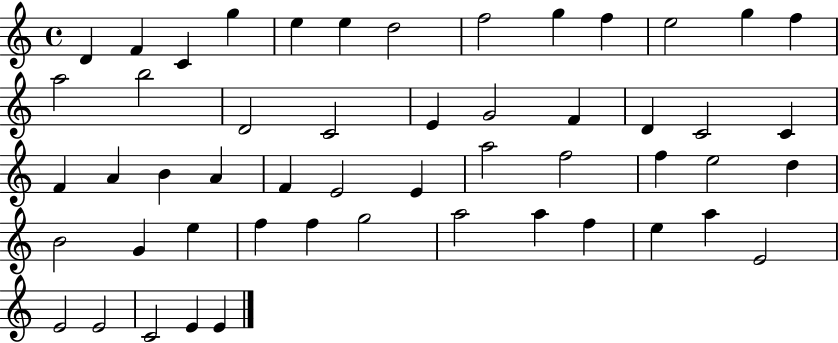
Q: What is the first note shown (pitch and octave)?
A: D4